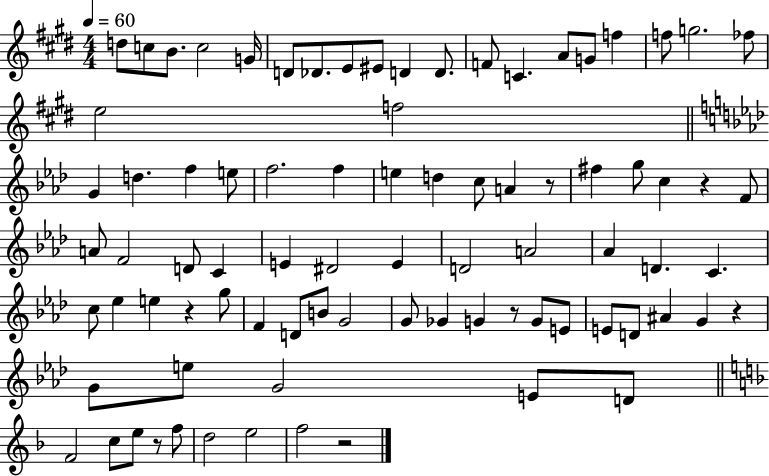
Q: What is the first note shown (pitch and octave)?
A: D5